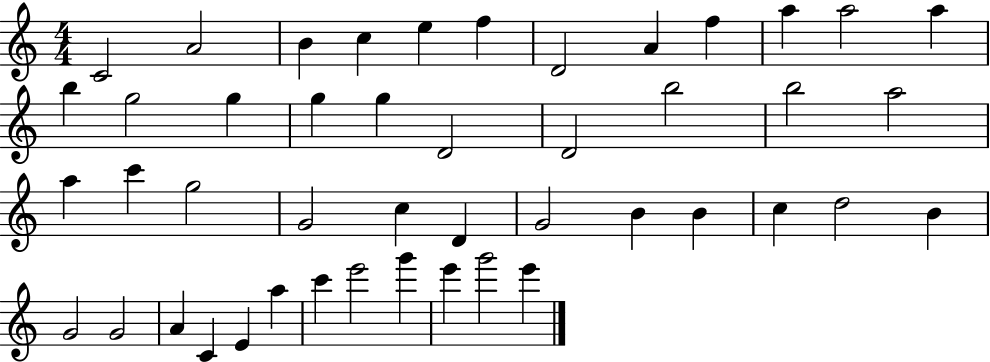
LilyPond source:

{
  \clef treble
  \numericTimeSignature
  \time 4/4
  \key c \major
  c'2 a'2 | b'4 c''4 e''4 f''4 | d'2 a'4 f''4 | a''4 a''2 a''4 | \break b''4 g''2 g''4 | g''4 g''4 d'2 | d'2 b''2 | b''2 a''2 | \break a''4 c'''4 g''2 | g'2 c''4 d'4 | g'2 b'4 b'4 | c''4 d''2 b'4 | \break g'2 g'2 | a'4 c'4 e'4 a''4 | c'''4 e'''2 g'''4 | e'''4 g'''2 e'''4 | \break \bar "|."
}